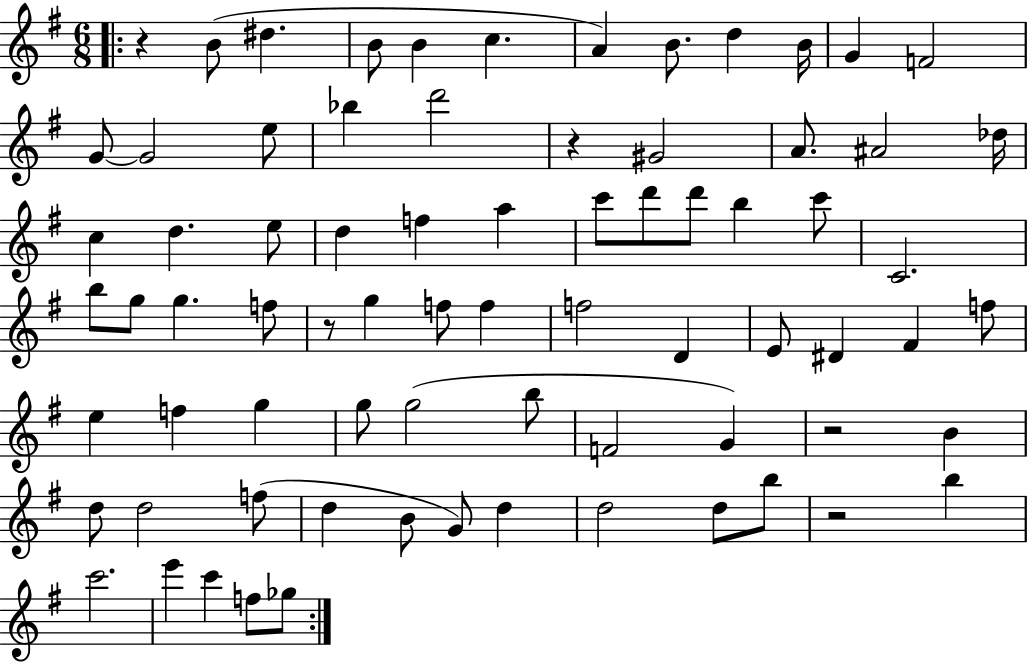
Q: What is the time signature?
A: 6/8